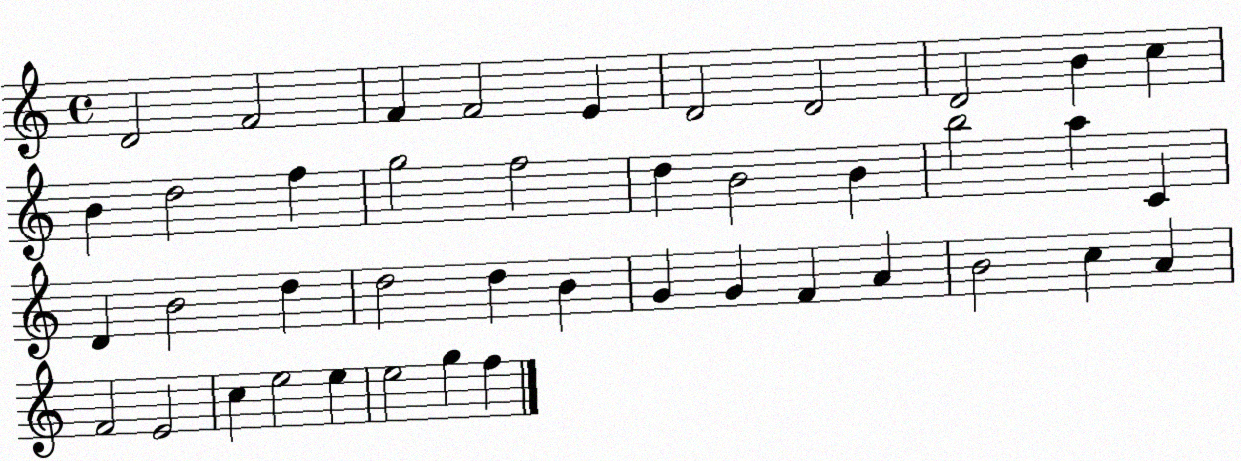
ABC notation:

X:1
T:
M:C
L:1/8
K:C
D4 F4 | F2 F4 E2 | D4 D4 | D4 B2 c2 |
B2 d4 f2 | g4 f4 | d2 B4 B2 | b4 a2 C2 |
D2 B4 d2 | d4 d2 B2 | G2 G2 F2 A2 | B4 c2 A2 |
F4 E4 | c2 e4 e2 | e4 g2 f2 |]